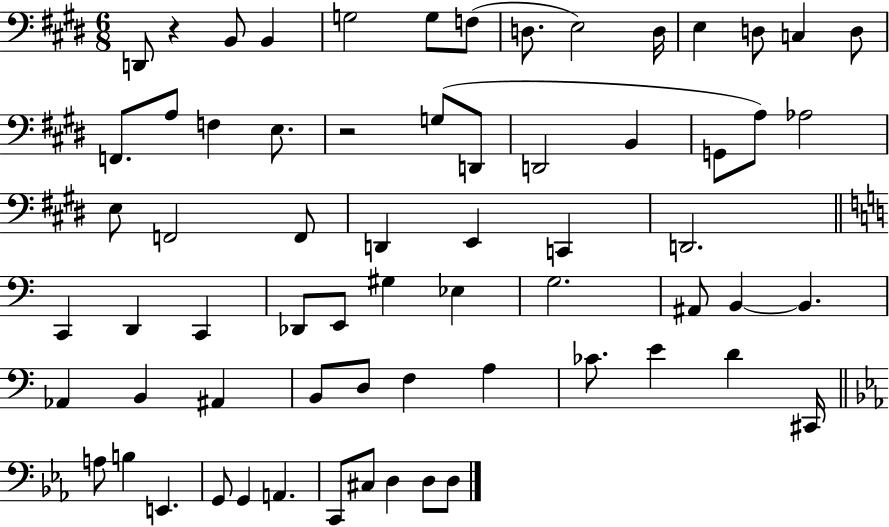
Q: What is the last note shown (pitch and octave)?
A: D3